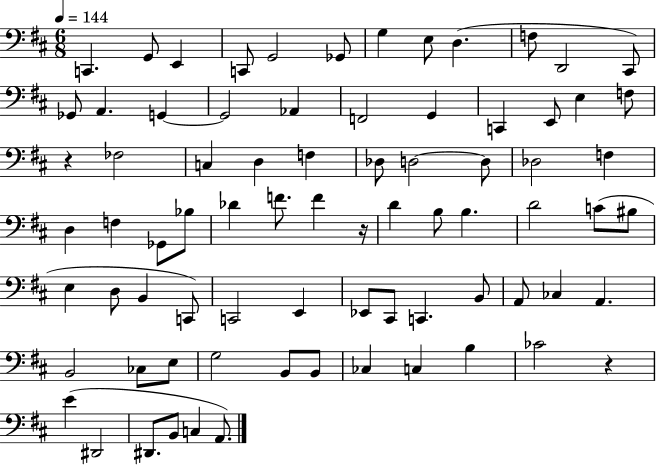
{
  \clef bass
  \numericTimeSignature
  \time 6/8
  \key d \major
  \tempo 4 = 144
  c,4. g,8 e,4 | c,8 g,2 ges,8 | g4 e8 d4.( | f8 d,2 cis,8) | \break ges,8 a,4. g,4~ | g,2 aes,4 | f,2 g,4 | c,4 e,8 e4 f8 | \break r4 fes2 | c4 d4 f4 | des8 d2~ d8 | des2 f4 | \break d4 f4 ges,8 bes8 | des'4 f'8. f'4 r16 | d'4 b8 b4. | d'2 c'8( bis8 | \break e4 d8 b,4 c,8) | c,2 e,4 | ees,8 cis,8 c,4. b,8 | a,8 ces4 a,4. | \break b,2 ces8 e8 | g2 b,8 b,8 | ces4 c4 b4 | ces'2 r4 | \break e'4( dis,2 | dis,8. b,8 c4 a,8.) | \bar "|."
}